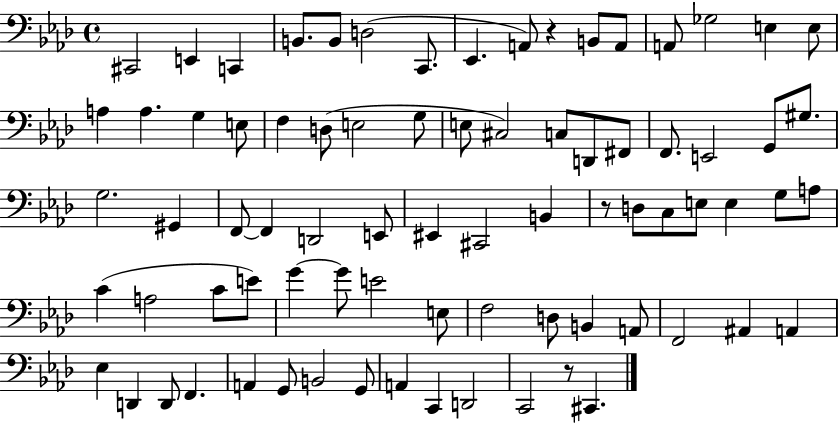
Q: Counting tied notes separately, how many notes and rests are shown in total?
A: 78